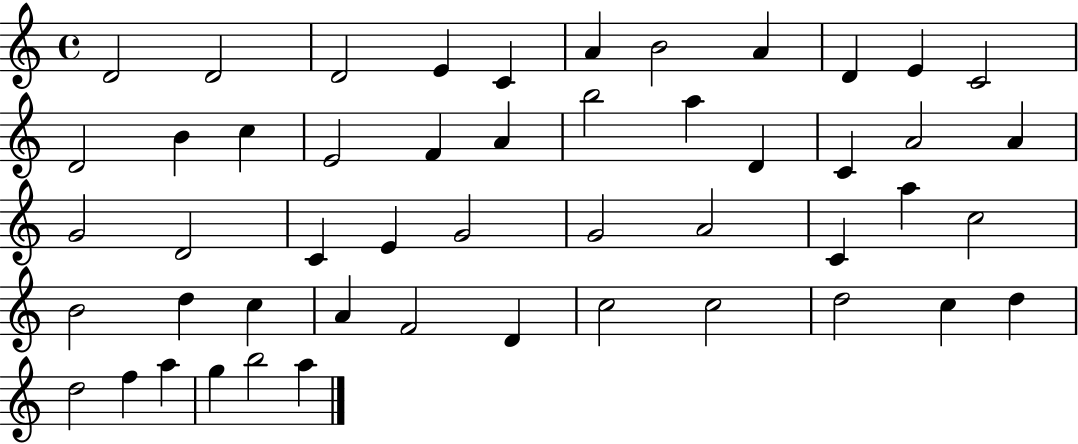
D4/h D4/h D4/h E4/q C4/q A4/q B4/h A4/q D4/q E4/q C4/h D4/h B4/q C5/q E4/h F4/q A4/q B5/h A5/q D4/q C4/q A4/h A4/q G4/h D4/h C4/q E4/q G4/h G4/h A4/h C4/q A5/q C5/h B4/h D5/q C5/q A4/q F4/h D4/q C5/h C5/h D5/h C5/q D5/q D5/h F5/q A5/q G5/q B5/h A5/q